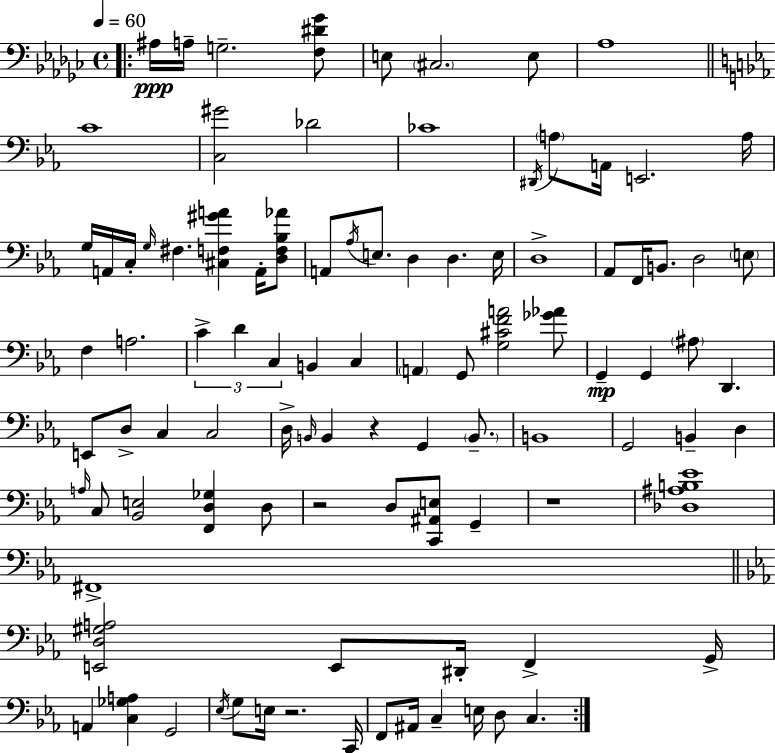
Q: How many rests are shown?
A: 4